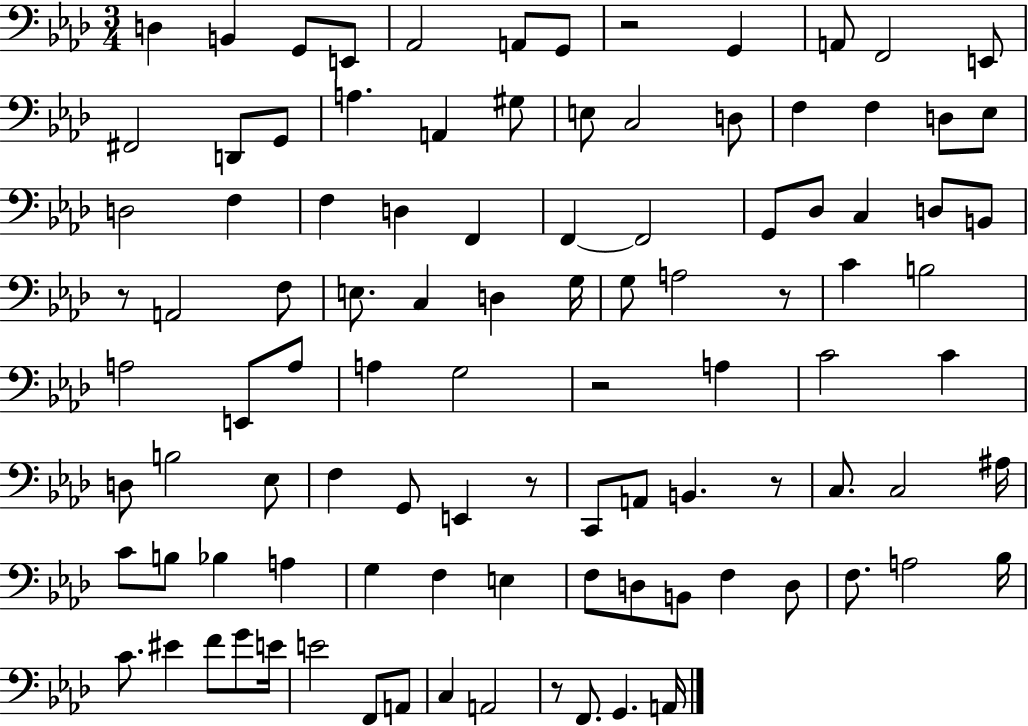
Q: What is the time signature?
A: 3/4